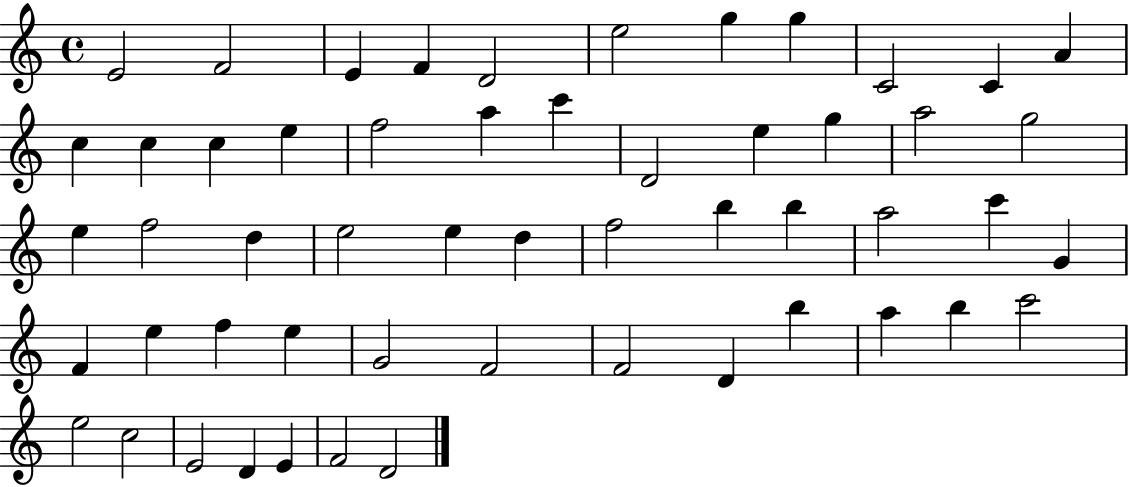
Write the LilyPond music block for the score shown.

{
  \clef treble
  \time 4/4
  \defaultTimeSignature
  \key c \major
  e'2 f'2 | e'4 f'4 d'2 | e''2 g''4 g''4 | c'2 c'4 a'4 | \break c''4 c''4 c''4 e''4 | f''2 a''4 c'''4 | d'2 e''4 g''4 | a''2 g''2 | \break e''4 f''2 d''4 | e''2 e''4 d''4 | f''2 b''4 b''4 | a''2 c'''4 g'4 | \break f'4 e''4 f''4 e''4 | g'2 f'2 | f'2 d'4 b''4 | a''4 b''4 c'''2 | \break e''2 c''2 | e'2 d'4 e'4 | f'2 d'2 | \bar "|."
}